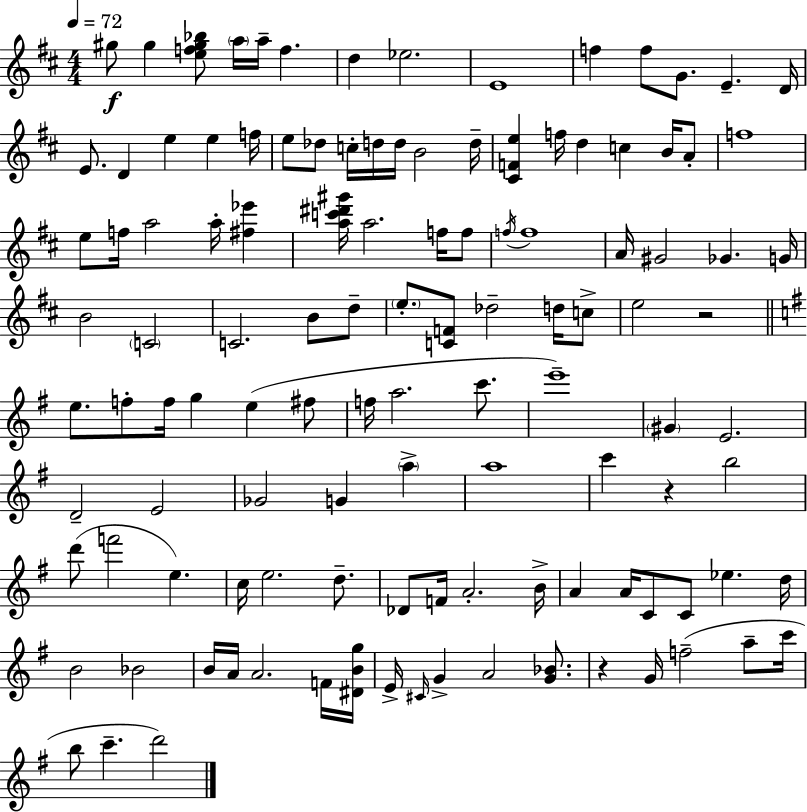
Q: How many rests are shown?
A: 3